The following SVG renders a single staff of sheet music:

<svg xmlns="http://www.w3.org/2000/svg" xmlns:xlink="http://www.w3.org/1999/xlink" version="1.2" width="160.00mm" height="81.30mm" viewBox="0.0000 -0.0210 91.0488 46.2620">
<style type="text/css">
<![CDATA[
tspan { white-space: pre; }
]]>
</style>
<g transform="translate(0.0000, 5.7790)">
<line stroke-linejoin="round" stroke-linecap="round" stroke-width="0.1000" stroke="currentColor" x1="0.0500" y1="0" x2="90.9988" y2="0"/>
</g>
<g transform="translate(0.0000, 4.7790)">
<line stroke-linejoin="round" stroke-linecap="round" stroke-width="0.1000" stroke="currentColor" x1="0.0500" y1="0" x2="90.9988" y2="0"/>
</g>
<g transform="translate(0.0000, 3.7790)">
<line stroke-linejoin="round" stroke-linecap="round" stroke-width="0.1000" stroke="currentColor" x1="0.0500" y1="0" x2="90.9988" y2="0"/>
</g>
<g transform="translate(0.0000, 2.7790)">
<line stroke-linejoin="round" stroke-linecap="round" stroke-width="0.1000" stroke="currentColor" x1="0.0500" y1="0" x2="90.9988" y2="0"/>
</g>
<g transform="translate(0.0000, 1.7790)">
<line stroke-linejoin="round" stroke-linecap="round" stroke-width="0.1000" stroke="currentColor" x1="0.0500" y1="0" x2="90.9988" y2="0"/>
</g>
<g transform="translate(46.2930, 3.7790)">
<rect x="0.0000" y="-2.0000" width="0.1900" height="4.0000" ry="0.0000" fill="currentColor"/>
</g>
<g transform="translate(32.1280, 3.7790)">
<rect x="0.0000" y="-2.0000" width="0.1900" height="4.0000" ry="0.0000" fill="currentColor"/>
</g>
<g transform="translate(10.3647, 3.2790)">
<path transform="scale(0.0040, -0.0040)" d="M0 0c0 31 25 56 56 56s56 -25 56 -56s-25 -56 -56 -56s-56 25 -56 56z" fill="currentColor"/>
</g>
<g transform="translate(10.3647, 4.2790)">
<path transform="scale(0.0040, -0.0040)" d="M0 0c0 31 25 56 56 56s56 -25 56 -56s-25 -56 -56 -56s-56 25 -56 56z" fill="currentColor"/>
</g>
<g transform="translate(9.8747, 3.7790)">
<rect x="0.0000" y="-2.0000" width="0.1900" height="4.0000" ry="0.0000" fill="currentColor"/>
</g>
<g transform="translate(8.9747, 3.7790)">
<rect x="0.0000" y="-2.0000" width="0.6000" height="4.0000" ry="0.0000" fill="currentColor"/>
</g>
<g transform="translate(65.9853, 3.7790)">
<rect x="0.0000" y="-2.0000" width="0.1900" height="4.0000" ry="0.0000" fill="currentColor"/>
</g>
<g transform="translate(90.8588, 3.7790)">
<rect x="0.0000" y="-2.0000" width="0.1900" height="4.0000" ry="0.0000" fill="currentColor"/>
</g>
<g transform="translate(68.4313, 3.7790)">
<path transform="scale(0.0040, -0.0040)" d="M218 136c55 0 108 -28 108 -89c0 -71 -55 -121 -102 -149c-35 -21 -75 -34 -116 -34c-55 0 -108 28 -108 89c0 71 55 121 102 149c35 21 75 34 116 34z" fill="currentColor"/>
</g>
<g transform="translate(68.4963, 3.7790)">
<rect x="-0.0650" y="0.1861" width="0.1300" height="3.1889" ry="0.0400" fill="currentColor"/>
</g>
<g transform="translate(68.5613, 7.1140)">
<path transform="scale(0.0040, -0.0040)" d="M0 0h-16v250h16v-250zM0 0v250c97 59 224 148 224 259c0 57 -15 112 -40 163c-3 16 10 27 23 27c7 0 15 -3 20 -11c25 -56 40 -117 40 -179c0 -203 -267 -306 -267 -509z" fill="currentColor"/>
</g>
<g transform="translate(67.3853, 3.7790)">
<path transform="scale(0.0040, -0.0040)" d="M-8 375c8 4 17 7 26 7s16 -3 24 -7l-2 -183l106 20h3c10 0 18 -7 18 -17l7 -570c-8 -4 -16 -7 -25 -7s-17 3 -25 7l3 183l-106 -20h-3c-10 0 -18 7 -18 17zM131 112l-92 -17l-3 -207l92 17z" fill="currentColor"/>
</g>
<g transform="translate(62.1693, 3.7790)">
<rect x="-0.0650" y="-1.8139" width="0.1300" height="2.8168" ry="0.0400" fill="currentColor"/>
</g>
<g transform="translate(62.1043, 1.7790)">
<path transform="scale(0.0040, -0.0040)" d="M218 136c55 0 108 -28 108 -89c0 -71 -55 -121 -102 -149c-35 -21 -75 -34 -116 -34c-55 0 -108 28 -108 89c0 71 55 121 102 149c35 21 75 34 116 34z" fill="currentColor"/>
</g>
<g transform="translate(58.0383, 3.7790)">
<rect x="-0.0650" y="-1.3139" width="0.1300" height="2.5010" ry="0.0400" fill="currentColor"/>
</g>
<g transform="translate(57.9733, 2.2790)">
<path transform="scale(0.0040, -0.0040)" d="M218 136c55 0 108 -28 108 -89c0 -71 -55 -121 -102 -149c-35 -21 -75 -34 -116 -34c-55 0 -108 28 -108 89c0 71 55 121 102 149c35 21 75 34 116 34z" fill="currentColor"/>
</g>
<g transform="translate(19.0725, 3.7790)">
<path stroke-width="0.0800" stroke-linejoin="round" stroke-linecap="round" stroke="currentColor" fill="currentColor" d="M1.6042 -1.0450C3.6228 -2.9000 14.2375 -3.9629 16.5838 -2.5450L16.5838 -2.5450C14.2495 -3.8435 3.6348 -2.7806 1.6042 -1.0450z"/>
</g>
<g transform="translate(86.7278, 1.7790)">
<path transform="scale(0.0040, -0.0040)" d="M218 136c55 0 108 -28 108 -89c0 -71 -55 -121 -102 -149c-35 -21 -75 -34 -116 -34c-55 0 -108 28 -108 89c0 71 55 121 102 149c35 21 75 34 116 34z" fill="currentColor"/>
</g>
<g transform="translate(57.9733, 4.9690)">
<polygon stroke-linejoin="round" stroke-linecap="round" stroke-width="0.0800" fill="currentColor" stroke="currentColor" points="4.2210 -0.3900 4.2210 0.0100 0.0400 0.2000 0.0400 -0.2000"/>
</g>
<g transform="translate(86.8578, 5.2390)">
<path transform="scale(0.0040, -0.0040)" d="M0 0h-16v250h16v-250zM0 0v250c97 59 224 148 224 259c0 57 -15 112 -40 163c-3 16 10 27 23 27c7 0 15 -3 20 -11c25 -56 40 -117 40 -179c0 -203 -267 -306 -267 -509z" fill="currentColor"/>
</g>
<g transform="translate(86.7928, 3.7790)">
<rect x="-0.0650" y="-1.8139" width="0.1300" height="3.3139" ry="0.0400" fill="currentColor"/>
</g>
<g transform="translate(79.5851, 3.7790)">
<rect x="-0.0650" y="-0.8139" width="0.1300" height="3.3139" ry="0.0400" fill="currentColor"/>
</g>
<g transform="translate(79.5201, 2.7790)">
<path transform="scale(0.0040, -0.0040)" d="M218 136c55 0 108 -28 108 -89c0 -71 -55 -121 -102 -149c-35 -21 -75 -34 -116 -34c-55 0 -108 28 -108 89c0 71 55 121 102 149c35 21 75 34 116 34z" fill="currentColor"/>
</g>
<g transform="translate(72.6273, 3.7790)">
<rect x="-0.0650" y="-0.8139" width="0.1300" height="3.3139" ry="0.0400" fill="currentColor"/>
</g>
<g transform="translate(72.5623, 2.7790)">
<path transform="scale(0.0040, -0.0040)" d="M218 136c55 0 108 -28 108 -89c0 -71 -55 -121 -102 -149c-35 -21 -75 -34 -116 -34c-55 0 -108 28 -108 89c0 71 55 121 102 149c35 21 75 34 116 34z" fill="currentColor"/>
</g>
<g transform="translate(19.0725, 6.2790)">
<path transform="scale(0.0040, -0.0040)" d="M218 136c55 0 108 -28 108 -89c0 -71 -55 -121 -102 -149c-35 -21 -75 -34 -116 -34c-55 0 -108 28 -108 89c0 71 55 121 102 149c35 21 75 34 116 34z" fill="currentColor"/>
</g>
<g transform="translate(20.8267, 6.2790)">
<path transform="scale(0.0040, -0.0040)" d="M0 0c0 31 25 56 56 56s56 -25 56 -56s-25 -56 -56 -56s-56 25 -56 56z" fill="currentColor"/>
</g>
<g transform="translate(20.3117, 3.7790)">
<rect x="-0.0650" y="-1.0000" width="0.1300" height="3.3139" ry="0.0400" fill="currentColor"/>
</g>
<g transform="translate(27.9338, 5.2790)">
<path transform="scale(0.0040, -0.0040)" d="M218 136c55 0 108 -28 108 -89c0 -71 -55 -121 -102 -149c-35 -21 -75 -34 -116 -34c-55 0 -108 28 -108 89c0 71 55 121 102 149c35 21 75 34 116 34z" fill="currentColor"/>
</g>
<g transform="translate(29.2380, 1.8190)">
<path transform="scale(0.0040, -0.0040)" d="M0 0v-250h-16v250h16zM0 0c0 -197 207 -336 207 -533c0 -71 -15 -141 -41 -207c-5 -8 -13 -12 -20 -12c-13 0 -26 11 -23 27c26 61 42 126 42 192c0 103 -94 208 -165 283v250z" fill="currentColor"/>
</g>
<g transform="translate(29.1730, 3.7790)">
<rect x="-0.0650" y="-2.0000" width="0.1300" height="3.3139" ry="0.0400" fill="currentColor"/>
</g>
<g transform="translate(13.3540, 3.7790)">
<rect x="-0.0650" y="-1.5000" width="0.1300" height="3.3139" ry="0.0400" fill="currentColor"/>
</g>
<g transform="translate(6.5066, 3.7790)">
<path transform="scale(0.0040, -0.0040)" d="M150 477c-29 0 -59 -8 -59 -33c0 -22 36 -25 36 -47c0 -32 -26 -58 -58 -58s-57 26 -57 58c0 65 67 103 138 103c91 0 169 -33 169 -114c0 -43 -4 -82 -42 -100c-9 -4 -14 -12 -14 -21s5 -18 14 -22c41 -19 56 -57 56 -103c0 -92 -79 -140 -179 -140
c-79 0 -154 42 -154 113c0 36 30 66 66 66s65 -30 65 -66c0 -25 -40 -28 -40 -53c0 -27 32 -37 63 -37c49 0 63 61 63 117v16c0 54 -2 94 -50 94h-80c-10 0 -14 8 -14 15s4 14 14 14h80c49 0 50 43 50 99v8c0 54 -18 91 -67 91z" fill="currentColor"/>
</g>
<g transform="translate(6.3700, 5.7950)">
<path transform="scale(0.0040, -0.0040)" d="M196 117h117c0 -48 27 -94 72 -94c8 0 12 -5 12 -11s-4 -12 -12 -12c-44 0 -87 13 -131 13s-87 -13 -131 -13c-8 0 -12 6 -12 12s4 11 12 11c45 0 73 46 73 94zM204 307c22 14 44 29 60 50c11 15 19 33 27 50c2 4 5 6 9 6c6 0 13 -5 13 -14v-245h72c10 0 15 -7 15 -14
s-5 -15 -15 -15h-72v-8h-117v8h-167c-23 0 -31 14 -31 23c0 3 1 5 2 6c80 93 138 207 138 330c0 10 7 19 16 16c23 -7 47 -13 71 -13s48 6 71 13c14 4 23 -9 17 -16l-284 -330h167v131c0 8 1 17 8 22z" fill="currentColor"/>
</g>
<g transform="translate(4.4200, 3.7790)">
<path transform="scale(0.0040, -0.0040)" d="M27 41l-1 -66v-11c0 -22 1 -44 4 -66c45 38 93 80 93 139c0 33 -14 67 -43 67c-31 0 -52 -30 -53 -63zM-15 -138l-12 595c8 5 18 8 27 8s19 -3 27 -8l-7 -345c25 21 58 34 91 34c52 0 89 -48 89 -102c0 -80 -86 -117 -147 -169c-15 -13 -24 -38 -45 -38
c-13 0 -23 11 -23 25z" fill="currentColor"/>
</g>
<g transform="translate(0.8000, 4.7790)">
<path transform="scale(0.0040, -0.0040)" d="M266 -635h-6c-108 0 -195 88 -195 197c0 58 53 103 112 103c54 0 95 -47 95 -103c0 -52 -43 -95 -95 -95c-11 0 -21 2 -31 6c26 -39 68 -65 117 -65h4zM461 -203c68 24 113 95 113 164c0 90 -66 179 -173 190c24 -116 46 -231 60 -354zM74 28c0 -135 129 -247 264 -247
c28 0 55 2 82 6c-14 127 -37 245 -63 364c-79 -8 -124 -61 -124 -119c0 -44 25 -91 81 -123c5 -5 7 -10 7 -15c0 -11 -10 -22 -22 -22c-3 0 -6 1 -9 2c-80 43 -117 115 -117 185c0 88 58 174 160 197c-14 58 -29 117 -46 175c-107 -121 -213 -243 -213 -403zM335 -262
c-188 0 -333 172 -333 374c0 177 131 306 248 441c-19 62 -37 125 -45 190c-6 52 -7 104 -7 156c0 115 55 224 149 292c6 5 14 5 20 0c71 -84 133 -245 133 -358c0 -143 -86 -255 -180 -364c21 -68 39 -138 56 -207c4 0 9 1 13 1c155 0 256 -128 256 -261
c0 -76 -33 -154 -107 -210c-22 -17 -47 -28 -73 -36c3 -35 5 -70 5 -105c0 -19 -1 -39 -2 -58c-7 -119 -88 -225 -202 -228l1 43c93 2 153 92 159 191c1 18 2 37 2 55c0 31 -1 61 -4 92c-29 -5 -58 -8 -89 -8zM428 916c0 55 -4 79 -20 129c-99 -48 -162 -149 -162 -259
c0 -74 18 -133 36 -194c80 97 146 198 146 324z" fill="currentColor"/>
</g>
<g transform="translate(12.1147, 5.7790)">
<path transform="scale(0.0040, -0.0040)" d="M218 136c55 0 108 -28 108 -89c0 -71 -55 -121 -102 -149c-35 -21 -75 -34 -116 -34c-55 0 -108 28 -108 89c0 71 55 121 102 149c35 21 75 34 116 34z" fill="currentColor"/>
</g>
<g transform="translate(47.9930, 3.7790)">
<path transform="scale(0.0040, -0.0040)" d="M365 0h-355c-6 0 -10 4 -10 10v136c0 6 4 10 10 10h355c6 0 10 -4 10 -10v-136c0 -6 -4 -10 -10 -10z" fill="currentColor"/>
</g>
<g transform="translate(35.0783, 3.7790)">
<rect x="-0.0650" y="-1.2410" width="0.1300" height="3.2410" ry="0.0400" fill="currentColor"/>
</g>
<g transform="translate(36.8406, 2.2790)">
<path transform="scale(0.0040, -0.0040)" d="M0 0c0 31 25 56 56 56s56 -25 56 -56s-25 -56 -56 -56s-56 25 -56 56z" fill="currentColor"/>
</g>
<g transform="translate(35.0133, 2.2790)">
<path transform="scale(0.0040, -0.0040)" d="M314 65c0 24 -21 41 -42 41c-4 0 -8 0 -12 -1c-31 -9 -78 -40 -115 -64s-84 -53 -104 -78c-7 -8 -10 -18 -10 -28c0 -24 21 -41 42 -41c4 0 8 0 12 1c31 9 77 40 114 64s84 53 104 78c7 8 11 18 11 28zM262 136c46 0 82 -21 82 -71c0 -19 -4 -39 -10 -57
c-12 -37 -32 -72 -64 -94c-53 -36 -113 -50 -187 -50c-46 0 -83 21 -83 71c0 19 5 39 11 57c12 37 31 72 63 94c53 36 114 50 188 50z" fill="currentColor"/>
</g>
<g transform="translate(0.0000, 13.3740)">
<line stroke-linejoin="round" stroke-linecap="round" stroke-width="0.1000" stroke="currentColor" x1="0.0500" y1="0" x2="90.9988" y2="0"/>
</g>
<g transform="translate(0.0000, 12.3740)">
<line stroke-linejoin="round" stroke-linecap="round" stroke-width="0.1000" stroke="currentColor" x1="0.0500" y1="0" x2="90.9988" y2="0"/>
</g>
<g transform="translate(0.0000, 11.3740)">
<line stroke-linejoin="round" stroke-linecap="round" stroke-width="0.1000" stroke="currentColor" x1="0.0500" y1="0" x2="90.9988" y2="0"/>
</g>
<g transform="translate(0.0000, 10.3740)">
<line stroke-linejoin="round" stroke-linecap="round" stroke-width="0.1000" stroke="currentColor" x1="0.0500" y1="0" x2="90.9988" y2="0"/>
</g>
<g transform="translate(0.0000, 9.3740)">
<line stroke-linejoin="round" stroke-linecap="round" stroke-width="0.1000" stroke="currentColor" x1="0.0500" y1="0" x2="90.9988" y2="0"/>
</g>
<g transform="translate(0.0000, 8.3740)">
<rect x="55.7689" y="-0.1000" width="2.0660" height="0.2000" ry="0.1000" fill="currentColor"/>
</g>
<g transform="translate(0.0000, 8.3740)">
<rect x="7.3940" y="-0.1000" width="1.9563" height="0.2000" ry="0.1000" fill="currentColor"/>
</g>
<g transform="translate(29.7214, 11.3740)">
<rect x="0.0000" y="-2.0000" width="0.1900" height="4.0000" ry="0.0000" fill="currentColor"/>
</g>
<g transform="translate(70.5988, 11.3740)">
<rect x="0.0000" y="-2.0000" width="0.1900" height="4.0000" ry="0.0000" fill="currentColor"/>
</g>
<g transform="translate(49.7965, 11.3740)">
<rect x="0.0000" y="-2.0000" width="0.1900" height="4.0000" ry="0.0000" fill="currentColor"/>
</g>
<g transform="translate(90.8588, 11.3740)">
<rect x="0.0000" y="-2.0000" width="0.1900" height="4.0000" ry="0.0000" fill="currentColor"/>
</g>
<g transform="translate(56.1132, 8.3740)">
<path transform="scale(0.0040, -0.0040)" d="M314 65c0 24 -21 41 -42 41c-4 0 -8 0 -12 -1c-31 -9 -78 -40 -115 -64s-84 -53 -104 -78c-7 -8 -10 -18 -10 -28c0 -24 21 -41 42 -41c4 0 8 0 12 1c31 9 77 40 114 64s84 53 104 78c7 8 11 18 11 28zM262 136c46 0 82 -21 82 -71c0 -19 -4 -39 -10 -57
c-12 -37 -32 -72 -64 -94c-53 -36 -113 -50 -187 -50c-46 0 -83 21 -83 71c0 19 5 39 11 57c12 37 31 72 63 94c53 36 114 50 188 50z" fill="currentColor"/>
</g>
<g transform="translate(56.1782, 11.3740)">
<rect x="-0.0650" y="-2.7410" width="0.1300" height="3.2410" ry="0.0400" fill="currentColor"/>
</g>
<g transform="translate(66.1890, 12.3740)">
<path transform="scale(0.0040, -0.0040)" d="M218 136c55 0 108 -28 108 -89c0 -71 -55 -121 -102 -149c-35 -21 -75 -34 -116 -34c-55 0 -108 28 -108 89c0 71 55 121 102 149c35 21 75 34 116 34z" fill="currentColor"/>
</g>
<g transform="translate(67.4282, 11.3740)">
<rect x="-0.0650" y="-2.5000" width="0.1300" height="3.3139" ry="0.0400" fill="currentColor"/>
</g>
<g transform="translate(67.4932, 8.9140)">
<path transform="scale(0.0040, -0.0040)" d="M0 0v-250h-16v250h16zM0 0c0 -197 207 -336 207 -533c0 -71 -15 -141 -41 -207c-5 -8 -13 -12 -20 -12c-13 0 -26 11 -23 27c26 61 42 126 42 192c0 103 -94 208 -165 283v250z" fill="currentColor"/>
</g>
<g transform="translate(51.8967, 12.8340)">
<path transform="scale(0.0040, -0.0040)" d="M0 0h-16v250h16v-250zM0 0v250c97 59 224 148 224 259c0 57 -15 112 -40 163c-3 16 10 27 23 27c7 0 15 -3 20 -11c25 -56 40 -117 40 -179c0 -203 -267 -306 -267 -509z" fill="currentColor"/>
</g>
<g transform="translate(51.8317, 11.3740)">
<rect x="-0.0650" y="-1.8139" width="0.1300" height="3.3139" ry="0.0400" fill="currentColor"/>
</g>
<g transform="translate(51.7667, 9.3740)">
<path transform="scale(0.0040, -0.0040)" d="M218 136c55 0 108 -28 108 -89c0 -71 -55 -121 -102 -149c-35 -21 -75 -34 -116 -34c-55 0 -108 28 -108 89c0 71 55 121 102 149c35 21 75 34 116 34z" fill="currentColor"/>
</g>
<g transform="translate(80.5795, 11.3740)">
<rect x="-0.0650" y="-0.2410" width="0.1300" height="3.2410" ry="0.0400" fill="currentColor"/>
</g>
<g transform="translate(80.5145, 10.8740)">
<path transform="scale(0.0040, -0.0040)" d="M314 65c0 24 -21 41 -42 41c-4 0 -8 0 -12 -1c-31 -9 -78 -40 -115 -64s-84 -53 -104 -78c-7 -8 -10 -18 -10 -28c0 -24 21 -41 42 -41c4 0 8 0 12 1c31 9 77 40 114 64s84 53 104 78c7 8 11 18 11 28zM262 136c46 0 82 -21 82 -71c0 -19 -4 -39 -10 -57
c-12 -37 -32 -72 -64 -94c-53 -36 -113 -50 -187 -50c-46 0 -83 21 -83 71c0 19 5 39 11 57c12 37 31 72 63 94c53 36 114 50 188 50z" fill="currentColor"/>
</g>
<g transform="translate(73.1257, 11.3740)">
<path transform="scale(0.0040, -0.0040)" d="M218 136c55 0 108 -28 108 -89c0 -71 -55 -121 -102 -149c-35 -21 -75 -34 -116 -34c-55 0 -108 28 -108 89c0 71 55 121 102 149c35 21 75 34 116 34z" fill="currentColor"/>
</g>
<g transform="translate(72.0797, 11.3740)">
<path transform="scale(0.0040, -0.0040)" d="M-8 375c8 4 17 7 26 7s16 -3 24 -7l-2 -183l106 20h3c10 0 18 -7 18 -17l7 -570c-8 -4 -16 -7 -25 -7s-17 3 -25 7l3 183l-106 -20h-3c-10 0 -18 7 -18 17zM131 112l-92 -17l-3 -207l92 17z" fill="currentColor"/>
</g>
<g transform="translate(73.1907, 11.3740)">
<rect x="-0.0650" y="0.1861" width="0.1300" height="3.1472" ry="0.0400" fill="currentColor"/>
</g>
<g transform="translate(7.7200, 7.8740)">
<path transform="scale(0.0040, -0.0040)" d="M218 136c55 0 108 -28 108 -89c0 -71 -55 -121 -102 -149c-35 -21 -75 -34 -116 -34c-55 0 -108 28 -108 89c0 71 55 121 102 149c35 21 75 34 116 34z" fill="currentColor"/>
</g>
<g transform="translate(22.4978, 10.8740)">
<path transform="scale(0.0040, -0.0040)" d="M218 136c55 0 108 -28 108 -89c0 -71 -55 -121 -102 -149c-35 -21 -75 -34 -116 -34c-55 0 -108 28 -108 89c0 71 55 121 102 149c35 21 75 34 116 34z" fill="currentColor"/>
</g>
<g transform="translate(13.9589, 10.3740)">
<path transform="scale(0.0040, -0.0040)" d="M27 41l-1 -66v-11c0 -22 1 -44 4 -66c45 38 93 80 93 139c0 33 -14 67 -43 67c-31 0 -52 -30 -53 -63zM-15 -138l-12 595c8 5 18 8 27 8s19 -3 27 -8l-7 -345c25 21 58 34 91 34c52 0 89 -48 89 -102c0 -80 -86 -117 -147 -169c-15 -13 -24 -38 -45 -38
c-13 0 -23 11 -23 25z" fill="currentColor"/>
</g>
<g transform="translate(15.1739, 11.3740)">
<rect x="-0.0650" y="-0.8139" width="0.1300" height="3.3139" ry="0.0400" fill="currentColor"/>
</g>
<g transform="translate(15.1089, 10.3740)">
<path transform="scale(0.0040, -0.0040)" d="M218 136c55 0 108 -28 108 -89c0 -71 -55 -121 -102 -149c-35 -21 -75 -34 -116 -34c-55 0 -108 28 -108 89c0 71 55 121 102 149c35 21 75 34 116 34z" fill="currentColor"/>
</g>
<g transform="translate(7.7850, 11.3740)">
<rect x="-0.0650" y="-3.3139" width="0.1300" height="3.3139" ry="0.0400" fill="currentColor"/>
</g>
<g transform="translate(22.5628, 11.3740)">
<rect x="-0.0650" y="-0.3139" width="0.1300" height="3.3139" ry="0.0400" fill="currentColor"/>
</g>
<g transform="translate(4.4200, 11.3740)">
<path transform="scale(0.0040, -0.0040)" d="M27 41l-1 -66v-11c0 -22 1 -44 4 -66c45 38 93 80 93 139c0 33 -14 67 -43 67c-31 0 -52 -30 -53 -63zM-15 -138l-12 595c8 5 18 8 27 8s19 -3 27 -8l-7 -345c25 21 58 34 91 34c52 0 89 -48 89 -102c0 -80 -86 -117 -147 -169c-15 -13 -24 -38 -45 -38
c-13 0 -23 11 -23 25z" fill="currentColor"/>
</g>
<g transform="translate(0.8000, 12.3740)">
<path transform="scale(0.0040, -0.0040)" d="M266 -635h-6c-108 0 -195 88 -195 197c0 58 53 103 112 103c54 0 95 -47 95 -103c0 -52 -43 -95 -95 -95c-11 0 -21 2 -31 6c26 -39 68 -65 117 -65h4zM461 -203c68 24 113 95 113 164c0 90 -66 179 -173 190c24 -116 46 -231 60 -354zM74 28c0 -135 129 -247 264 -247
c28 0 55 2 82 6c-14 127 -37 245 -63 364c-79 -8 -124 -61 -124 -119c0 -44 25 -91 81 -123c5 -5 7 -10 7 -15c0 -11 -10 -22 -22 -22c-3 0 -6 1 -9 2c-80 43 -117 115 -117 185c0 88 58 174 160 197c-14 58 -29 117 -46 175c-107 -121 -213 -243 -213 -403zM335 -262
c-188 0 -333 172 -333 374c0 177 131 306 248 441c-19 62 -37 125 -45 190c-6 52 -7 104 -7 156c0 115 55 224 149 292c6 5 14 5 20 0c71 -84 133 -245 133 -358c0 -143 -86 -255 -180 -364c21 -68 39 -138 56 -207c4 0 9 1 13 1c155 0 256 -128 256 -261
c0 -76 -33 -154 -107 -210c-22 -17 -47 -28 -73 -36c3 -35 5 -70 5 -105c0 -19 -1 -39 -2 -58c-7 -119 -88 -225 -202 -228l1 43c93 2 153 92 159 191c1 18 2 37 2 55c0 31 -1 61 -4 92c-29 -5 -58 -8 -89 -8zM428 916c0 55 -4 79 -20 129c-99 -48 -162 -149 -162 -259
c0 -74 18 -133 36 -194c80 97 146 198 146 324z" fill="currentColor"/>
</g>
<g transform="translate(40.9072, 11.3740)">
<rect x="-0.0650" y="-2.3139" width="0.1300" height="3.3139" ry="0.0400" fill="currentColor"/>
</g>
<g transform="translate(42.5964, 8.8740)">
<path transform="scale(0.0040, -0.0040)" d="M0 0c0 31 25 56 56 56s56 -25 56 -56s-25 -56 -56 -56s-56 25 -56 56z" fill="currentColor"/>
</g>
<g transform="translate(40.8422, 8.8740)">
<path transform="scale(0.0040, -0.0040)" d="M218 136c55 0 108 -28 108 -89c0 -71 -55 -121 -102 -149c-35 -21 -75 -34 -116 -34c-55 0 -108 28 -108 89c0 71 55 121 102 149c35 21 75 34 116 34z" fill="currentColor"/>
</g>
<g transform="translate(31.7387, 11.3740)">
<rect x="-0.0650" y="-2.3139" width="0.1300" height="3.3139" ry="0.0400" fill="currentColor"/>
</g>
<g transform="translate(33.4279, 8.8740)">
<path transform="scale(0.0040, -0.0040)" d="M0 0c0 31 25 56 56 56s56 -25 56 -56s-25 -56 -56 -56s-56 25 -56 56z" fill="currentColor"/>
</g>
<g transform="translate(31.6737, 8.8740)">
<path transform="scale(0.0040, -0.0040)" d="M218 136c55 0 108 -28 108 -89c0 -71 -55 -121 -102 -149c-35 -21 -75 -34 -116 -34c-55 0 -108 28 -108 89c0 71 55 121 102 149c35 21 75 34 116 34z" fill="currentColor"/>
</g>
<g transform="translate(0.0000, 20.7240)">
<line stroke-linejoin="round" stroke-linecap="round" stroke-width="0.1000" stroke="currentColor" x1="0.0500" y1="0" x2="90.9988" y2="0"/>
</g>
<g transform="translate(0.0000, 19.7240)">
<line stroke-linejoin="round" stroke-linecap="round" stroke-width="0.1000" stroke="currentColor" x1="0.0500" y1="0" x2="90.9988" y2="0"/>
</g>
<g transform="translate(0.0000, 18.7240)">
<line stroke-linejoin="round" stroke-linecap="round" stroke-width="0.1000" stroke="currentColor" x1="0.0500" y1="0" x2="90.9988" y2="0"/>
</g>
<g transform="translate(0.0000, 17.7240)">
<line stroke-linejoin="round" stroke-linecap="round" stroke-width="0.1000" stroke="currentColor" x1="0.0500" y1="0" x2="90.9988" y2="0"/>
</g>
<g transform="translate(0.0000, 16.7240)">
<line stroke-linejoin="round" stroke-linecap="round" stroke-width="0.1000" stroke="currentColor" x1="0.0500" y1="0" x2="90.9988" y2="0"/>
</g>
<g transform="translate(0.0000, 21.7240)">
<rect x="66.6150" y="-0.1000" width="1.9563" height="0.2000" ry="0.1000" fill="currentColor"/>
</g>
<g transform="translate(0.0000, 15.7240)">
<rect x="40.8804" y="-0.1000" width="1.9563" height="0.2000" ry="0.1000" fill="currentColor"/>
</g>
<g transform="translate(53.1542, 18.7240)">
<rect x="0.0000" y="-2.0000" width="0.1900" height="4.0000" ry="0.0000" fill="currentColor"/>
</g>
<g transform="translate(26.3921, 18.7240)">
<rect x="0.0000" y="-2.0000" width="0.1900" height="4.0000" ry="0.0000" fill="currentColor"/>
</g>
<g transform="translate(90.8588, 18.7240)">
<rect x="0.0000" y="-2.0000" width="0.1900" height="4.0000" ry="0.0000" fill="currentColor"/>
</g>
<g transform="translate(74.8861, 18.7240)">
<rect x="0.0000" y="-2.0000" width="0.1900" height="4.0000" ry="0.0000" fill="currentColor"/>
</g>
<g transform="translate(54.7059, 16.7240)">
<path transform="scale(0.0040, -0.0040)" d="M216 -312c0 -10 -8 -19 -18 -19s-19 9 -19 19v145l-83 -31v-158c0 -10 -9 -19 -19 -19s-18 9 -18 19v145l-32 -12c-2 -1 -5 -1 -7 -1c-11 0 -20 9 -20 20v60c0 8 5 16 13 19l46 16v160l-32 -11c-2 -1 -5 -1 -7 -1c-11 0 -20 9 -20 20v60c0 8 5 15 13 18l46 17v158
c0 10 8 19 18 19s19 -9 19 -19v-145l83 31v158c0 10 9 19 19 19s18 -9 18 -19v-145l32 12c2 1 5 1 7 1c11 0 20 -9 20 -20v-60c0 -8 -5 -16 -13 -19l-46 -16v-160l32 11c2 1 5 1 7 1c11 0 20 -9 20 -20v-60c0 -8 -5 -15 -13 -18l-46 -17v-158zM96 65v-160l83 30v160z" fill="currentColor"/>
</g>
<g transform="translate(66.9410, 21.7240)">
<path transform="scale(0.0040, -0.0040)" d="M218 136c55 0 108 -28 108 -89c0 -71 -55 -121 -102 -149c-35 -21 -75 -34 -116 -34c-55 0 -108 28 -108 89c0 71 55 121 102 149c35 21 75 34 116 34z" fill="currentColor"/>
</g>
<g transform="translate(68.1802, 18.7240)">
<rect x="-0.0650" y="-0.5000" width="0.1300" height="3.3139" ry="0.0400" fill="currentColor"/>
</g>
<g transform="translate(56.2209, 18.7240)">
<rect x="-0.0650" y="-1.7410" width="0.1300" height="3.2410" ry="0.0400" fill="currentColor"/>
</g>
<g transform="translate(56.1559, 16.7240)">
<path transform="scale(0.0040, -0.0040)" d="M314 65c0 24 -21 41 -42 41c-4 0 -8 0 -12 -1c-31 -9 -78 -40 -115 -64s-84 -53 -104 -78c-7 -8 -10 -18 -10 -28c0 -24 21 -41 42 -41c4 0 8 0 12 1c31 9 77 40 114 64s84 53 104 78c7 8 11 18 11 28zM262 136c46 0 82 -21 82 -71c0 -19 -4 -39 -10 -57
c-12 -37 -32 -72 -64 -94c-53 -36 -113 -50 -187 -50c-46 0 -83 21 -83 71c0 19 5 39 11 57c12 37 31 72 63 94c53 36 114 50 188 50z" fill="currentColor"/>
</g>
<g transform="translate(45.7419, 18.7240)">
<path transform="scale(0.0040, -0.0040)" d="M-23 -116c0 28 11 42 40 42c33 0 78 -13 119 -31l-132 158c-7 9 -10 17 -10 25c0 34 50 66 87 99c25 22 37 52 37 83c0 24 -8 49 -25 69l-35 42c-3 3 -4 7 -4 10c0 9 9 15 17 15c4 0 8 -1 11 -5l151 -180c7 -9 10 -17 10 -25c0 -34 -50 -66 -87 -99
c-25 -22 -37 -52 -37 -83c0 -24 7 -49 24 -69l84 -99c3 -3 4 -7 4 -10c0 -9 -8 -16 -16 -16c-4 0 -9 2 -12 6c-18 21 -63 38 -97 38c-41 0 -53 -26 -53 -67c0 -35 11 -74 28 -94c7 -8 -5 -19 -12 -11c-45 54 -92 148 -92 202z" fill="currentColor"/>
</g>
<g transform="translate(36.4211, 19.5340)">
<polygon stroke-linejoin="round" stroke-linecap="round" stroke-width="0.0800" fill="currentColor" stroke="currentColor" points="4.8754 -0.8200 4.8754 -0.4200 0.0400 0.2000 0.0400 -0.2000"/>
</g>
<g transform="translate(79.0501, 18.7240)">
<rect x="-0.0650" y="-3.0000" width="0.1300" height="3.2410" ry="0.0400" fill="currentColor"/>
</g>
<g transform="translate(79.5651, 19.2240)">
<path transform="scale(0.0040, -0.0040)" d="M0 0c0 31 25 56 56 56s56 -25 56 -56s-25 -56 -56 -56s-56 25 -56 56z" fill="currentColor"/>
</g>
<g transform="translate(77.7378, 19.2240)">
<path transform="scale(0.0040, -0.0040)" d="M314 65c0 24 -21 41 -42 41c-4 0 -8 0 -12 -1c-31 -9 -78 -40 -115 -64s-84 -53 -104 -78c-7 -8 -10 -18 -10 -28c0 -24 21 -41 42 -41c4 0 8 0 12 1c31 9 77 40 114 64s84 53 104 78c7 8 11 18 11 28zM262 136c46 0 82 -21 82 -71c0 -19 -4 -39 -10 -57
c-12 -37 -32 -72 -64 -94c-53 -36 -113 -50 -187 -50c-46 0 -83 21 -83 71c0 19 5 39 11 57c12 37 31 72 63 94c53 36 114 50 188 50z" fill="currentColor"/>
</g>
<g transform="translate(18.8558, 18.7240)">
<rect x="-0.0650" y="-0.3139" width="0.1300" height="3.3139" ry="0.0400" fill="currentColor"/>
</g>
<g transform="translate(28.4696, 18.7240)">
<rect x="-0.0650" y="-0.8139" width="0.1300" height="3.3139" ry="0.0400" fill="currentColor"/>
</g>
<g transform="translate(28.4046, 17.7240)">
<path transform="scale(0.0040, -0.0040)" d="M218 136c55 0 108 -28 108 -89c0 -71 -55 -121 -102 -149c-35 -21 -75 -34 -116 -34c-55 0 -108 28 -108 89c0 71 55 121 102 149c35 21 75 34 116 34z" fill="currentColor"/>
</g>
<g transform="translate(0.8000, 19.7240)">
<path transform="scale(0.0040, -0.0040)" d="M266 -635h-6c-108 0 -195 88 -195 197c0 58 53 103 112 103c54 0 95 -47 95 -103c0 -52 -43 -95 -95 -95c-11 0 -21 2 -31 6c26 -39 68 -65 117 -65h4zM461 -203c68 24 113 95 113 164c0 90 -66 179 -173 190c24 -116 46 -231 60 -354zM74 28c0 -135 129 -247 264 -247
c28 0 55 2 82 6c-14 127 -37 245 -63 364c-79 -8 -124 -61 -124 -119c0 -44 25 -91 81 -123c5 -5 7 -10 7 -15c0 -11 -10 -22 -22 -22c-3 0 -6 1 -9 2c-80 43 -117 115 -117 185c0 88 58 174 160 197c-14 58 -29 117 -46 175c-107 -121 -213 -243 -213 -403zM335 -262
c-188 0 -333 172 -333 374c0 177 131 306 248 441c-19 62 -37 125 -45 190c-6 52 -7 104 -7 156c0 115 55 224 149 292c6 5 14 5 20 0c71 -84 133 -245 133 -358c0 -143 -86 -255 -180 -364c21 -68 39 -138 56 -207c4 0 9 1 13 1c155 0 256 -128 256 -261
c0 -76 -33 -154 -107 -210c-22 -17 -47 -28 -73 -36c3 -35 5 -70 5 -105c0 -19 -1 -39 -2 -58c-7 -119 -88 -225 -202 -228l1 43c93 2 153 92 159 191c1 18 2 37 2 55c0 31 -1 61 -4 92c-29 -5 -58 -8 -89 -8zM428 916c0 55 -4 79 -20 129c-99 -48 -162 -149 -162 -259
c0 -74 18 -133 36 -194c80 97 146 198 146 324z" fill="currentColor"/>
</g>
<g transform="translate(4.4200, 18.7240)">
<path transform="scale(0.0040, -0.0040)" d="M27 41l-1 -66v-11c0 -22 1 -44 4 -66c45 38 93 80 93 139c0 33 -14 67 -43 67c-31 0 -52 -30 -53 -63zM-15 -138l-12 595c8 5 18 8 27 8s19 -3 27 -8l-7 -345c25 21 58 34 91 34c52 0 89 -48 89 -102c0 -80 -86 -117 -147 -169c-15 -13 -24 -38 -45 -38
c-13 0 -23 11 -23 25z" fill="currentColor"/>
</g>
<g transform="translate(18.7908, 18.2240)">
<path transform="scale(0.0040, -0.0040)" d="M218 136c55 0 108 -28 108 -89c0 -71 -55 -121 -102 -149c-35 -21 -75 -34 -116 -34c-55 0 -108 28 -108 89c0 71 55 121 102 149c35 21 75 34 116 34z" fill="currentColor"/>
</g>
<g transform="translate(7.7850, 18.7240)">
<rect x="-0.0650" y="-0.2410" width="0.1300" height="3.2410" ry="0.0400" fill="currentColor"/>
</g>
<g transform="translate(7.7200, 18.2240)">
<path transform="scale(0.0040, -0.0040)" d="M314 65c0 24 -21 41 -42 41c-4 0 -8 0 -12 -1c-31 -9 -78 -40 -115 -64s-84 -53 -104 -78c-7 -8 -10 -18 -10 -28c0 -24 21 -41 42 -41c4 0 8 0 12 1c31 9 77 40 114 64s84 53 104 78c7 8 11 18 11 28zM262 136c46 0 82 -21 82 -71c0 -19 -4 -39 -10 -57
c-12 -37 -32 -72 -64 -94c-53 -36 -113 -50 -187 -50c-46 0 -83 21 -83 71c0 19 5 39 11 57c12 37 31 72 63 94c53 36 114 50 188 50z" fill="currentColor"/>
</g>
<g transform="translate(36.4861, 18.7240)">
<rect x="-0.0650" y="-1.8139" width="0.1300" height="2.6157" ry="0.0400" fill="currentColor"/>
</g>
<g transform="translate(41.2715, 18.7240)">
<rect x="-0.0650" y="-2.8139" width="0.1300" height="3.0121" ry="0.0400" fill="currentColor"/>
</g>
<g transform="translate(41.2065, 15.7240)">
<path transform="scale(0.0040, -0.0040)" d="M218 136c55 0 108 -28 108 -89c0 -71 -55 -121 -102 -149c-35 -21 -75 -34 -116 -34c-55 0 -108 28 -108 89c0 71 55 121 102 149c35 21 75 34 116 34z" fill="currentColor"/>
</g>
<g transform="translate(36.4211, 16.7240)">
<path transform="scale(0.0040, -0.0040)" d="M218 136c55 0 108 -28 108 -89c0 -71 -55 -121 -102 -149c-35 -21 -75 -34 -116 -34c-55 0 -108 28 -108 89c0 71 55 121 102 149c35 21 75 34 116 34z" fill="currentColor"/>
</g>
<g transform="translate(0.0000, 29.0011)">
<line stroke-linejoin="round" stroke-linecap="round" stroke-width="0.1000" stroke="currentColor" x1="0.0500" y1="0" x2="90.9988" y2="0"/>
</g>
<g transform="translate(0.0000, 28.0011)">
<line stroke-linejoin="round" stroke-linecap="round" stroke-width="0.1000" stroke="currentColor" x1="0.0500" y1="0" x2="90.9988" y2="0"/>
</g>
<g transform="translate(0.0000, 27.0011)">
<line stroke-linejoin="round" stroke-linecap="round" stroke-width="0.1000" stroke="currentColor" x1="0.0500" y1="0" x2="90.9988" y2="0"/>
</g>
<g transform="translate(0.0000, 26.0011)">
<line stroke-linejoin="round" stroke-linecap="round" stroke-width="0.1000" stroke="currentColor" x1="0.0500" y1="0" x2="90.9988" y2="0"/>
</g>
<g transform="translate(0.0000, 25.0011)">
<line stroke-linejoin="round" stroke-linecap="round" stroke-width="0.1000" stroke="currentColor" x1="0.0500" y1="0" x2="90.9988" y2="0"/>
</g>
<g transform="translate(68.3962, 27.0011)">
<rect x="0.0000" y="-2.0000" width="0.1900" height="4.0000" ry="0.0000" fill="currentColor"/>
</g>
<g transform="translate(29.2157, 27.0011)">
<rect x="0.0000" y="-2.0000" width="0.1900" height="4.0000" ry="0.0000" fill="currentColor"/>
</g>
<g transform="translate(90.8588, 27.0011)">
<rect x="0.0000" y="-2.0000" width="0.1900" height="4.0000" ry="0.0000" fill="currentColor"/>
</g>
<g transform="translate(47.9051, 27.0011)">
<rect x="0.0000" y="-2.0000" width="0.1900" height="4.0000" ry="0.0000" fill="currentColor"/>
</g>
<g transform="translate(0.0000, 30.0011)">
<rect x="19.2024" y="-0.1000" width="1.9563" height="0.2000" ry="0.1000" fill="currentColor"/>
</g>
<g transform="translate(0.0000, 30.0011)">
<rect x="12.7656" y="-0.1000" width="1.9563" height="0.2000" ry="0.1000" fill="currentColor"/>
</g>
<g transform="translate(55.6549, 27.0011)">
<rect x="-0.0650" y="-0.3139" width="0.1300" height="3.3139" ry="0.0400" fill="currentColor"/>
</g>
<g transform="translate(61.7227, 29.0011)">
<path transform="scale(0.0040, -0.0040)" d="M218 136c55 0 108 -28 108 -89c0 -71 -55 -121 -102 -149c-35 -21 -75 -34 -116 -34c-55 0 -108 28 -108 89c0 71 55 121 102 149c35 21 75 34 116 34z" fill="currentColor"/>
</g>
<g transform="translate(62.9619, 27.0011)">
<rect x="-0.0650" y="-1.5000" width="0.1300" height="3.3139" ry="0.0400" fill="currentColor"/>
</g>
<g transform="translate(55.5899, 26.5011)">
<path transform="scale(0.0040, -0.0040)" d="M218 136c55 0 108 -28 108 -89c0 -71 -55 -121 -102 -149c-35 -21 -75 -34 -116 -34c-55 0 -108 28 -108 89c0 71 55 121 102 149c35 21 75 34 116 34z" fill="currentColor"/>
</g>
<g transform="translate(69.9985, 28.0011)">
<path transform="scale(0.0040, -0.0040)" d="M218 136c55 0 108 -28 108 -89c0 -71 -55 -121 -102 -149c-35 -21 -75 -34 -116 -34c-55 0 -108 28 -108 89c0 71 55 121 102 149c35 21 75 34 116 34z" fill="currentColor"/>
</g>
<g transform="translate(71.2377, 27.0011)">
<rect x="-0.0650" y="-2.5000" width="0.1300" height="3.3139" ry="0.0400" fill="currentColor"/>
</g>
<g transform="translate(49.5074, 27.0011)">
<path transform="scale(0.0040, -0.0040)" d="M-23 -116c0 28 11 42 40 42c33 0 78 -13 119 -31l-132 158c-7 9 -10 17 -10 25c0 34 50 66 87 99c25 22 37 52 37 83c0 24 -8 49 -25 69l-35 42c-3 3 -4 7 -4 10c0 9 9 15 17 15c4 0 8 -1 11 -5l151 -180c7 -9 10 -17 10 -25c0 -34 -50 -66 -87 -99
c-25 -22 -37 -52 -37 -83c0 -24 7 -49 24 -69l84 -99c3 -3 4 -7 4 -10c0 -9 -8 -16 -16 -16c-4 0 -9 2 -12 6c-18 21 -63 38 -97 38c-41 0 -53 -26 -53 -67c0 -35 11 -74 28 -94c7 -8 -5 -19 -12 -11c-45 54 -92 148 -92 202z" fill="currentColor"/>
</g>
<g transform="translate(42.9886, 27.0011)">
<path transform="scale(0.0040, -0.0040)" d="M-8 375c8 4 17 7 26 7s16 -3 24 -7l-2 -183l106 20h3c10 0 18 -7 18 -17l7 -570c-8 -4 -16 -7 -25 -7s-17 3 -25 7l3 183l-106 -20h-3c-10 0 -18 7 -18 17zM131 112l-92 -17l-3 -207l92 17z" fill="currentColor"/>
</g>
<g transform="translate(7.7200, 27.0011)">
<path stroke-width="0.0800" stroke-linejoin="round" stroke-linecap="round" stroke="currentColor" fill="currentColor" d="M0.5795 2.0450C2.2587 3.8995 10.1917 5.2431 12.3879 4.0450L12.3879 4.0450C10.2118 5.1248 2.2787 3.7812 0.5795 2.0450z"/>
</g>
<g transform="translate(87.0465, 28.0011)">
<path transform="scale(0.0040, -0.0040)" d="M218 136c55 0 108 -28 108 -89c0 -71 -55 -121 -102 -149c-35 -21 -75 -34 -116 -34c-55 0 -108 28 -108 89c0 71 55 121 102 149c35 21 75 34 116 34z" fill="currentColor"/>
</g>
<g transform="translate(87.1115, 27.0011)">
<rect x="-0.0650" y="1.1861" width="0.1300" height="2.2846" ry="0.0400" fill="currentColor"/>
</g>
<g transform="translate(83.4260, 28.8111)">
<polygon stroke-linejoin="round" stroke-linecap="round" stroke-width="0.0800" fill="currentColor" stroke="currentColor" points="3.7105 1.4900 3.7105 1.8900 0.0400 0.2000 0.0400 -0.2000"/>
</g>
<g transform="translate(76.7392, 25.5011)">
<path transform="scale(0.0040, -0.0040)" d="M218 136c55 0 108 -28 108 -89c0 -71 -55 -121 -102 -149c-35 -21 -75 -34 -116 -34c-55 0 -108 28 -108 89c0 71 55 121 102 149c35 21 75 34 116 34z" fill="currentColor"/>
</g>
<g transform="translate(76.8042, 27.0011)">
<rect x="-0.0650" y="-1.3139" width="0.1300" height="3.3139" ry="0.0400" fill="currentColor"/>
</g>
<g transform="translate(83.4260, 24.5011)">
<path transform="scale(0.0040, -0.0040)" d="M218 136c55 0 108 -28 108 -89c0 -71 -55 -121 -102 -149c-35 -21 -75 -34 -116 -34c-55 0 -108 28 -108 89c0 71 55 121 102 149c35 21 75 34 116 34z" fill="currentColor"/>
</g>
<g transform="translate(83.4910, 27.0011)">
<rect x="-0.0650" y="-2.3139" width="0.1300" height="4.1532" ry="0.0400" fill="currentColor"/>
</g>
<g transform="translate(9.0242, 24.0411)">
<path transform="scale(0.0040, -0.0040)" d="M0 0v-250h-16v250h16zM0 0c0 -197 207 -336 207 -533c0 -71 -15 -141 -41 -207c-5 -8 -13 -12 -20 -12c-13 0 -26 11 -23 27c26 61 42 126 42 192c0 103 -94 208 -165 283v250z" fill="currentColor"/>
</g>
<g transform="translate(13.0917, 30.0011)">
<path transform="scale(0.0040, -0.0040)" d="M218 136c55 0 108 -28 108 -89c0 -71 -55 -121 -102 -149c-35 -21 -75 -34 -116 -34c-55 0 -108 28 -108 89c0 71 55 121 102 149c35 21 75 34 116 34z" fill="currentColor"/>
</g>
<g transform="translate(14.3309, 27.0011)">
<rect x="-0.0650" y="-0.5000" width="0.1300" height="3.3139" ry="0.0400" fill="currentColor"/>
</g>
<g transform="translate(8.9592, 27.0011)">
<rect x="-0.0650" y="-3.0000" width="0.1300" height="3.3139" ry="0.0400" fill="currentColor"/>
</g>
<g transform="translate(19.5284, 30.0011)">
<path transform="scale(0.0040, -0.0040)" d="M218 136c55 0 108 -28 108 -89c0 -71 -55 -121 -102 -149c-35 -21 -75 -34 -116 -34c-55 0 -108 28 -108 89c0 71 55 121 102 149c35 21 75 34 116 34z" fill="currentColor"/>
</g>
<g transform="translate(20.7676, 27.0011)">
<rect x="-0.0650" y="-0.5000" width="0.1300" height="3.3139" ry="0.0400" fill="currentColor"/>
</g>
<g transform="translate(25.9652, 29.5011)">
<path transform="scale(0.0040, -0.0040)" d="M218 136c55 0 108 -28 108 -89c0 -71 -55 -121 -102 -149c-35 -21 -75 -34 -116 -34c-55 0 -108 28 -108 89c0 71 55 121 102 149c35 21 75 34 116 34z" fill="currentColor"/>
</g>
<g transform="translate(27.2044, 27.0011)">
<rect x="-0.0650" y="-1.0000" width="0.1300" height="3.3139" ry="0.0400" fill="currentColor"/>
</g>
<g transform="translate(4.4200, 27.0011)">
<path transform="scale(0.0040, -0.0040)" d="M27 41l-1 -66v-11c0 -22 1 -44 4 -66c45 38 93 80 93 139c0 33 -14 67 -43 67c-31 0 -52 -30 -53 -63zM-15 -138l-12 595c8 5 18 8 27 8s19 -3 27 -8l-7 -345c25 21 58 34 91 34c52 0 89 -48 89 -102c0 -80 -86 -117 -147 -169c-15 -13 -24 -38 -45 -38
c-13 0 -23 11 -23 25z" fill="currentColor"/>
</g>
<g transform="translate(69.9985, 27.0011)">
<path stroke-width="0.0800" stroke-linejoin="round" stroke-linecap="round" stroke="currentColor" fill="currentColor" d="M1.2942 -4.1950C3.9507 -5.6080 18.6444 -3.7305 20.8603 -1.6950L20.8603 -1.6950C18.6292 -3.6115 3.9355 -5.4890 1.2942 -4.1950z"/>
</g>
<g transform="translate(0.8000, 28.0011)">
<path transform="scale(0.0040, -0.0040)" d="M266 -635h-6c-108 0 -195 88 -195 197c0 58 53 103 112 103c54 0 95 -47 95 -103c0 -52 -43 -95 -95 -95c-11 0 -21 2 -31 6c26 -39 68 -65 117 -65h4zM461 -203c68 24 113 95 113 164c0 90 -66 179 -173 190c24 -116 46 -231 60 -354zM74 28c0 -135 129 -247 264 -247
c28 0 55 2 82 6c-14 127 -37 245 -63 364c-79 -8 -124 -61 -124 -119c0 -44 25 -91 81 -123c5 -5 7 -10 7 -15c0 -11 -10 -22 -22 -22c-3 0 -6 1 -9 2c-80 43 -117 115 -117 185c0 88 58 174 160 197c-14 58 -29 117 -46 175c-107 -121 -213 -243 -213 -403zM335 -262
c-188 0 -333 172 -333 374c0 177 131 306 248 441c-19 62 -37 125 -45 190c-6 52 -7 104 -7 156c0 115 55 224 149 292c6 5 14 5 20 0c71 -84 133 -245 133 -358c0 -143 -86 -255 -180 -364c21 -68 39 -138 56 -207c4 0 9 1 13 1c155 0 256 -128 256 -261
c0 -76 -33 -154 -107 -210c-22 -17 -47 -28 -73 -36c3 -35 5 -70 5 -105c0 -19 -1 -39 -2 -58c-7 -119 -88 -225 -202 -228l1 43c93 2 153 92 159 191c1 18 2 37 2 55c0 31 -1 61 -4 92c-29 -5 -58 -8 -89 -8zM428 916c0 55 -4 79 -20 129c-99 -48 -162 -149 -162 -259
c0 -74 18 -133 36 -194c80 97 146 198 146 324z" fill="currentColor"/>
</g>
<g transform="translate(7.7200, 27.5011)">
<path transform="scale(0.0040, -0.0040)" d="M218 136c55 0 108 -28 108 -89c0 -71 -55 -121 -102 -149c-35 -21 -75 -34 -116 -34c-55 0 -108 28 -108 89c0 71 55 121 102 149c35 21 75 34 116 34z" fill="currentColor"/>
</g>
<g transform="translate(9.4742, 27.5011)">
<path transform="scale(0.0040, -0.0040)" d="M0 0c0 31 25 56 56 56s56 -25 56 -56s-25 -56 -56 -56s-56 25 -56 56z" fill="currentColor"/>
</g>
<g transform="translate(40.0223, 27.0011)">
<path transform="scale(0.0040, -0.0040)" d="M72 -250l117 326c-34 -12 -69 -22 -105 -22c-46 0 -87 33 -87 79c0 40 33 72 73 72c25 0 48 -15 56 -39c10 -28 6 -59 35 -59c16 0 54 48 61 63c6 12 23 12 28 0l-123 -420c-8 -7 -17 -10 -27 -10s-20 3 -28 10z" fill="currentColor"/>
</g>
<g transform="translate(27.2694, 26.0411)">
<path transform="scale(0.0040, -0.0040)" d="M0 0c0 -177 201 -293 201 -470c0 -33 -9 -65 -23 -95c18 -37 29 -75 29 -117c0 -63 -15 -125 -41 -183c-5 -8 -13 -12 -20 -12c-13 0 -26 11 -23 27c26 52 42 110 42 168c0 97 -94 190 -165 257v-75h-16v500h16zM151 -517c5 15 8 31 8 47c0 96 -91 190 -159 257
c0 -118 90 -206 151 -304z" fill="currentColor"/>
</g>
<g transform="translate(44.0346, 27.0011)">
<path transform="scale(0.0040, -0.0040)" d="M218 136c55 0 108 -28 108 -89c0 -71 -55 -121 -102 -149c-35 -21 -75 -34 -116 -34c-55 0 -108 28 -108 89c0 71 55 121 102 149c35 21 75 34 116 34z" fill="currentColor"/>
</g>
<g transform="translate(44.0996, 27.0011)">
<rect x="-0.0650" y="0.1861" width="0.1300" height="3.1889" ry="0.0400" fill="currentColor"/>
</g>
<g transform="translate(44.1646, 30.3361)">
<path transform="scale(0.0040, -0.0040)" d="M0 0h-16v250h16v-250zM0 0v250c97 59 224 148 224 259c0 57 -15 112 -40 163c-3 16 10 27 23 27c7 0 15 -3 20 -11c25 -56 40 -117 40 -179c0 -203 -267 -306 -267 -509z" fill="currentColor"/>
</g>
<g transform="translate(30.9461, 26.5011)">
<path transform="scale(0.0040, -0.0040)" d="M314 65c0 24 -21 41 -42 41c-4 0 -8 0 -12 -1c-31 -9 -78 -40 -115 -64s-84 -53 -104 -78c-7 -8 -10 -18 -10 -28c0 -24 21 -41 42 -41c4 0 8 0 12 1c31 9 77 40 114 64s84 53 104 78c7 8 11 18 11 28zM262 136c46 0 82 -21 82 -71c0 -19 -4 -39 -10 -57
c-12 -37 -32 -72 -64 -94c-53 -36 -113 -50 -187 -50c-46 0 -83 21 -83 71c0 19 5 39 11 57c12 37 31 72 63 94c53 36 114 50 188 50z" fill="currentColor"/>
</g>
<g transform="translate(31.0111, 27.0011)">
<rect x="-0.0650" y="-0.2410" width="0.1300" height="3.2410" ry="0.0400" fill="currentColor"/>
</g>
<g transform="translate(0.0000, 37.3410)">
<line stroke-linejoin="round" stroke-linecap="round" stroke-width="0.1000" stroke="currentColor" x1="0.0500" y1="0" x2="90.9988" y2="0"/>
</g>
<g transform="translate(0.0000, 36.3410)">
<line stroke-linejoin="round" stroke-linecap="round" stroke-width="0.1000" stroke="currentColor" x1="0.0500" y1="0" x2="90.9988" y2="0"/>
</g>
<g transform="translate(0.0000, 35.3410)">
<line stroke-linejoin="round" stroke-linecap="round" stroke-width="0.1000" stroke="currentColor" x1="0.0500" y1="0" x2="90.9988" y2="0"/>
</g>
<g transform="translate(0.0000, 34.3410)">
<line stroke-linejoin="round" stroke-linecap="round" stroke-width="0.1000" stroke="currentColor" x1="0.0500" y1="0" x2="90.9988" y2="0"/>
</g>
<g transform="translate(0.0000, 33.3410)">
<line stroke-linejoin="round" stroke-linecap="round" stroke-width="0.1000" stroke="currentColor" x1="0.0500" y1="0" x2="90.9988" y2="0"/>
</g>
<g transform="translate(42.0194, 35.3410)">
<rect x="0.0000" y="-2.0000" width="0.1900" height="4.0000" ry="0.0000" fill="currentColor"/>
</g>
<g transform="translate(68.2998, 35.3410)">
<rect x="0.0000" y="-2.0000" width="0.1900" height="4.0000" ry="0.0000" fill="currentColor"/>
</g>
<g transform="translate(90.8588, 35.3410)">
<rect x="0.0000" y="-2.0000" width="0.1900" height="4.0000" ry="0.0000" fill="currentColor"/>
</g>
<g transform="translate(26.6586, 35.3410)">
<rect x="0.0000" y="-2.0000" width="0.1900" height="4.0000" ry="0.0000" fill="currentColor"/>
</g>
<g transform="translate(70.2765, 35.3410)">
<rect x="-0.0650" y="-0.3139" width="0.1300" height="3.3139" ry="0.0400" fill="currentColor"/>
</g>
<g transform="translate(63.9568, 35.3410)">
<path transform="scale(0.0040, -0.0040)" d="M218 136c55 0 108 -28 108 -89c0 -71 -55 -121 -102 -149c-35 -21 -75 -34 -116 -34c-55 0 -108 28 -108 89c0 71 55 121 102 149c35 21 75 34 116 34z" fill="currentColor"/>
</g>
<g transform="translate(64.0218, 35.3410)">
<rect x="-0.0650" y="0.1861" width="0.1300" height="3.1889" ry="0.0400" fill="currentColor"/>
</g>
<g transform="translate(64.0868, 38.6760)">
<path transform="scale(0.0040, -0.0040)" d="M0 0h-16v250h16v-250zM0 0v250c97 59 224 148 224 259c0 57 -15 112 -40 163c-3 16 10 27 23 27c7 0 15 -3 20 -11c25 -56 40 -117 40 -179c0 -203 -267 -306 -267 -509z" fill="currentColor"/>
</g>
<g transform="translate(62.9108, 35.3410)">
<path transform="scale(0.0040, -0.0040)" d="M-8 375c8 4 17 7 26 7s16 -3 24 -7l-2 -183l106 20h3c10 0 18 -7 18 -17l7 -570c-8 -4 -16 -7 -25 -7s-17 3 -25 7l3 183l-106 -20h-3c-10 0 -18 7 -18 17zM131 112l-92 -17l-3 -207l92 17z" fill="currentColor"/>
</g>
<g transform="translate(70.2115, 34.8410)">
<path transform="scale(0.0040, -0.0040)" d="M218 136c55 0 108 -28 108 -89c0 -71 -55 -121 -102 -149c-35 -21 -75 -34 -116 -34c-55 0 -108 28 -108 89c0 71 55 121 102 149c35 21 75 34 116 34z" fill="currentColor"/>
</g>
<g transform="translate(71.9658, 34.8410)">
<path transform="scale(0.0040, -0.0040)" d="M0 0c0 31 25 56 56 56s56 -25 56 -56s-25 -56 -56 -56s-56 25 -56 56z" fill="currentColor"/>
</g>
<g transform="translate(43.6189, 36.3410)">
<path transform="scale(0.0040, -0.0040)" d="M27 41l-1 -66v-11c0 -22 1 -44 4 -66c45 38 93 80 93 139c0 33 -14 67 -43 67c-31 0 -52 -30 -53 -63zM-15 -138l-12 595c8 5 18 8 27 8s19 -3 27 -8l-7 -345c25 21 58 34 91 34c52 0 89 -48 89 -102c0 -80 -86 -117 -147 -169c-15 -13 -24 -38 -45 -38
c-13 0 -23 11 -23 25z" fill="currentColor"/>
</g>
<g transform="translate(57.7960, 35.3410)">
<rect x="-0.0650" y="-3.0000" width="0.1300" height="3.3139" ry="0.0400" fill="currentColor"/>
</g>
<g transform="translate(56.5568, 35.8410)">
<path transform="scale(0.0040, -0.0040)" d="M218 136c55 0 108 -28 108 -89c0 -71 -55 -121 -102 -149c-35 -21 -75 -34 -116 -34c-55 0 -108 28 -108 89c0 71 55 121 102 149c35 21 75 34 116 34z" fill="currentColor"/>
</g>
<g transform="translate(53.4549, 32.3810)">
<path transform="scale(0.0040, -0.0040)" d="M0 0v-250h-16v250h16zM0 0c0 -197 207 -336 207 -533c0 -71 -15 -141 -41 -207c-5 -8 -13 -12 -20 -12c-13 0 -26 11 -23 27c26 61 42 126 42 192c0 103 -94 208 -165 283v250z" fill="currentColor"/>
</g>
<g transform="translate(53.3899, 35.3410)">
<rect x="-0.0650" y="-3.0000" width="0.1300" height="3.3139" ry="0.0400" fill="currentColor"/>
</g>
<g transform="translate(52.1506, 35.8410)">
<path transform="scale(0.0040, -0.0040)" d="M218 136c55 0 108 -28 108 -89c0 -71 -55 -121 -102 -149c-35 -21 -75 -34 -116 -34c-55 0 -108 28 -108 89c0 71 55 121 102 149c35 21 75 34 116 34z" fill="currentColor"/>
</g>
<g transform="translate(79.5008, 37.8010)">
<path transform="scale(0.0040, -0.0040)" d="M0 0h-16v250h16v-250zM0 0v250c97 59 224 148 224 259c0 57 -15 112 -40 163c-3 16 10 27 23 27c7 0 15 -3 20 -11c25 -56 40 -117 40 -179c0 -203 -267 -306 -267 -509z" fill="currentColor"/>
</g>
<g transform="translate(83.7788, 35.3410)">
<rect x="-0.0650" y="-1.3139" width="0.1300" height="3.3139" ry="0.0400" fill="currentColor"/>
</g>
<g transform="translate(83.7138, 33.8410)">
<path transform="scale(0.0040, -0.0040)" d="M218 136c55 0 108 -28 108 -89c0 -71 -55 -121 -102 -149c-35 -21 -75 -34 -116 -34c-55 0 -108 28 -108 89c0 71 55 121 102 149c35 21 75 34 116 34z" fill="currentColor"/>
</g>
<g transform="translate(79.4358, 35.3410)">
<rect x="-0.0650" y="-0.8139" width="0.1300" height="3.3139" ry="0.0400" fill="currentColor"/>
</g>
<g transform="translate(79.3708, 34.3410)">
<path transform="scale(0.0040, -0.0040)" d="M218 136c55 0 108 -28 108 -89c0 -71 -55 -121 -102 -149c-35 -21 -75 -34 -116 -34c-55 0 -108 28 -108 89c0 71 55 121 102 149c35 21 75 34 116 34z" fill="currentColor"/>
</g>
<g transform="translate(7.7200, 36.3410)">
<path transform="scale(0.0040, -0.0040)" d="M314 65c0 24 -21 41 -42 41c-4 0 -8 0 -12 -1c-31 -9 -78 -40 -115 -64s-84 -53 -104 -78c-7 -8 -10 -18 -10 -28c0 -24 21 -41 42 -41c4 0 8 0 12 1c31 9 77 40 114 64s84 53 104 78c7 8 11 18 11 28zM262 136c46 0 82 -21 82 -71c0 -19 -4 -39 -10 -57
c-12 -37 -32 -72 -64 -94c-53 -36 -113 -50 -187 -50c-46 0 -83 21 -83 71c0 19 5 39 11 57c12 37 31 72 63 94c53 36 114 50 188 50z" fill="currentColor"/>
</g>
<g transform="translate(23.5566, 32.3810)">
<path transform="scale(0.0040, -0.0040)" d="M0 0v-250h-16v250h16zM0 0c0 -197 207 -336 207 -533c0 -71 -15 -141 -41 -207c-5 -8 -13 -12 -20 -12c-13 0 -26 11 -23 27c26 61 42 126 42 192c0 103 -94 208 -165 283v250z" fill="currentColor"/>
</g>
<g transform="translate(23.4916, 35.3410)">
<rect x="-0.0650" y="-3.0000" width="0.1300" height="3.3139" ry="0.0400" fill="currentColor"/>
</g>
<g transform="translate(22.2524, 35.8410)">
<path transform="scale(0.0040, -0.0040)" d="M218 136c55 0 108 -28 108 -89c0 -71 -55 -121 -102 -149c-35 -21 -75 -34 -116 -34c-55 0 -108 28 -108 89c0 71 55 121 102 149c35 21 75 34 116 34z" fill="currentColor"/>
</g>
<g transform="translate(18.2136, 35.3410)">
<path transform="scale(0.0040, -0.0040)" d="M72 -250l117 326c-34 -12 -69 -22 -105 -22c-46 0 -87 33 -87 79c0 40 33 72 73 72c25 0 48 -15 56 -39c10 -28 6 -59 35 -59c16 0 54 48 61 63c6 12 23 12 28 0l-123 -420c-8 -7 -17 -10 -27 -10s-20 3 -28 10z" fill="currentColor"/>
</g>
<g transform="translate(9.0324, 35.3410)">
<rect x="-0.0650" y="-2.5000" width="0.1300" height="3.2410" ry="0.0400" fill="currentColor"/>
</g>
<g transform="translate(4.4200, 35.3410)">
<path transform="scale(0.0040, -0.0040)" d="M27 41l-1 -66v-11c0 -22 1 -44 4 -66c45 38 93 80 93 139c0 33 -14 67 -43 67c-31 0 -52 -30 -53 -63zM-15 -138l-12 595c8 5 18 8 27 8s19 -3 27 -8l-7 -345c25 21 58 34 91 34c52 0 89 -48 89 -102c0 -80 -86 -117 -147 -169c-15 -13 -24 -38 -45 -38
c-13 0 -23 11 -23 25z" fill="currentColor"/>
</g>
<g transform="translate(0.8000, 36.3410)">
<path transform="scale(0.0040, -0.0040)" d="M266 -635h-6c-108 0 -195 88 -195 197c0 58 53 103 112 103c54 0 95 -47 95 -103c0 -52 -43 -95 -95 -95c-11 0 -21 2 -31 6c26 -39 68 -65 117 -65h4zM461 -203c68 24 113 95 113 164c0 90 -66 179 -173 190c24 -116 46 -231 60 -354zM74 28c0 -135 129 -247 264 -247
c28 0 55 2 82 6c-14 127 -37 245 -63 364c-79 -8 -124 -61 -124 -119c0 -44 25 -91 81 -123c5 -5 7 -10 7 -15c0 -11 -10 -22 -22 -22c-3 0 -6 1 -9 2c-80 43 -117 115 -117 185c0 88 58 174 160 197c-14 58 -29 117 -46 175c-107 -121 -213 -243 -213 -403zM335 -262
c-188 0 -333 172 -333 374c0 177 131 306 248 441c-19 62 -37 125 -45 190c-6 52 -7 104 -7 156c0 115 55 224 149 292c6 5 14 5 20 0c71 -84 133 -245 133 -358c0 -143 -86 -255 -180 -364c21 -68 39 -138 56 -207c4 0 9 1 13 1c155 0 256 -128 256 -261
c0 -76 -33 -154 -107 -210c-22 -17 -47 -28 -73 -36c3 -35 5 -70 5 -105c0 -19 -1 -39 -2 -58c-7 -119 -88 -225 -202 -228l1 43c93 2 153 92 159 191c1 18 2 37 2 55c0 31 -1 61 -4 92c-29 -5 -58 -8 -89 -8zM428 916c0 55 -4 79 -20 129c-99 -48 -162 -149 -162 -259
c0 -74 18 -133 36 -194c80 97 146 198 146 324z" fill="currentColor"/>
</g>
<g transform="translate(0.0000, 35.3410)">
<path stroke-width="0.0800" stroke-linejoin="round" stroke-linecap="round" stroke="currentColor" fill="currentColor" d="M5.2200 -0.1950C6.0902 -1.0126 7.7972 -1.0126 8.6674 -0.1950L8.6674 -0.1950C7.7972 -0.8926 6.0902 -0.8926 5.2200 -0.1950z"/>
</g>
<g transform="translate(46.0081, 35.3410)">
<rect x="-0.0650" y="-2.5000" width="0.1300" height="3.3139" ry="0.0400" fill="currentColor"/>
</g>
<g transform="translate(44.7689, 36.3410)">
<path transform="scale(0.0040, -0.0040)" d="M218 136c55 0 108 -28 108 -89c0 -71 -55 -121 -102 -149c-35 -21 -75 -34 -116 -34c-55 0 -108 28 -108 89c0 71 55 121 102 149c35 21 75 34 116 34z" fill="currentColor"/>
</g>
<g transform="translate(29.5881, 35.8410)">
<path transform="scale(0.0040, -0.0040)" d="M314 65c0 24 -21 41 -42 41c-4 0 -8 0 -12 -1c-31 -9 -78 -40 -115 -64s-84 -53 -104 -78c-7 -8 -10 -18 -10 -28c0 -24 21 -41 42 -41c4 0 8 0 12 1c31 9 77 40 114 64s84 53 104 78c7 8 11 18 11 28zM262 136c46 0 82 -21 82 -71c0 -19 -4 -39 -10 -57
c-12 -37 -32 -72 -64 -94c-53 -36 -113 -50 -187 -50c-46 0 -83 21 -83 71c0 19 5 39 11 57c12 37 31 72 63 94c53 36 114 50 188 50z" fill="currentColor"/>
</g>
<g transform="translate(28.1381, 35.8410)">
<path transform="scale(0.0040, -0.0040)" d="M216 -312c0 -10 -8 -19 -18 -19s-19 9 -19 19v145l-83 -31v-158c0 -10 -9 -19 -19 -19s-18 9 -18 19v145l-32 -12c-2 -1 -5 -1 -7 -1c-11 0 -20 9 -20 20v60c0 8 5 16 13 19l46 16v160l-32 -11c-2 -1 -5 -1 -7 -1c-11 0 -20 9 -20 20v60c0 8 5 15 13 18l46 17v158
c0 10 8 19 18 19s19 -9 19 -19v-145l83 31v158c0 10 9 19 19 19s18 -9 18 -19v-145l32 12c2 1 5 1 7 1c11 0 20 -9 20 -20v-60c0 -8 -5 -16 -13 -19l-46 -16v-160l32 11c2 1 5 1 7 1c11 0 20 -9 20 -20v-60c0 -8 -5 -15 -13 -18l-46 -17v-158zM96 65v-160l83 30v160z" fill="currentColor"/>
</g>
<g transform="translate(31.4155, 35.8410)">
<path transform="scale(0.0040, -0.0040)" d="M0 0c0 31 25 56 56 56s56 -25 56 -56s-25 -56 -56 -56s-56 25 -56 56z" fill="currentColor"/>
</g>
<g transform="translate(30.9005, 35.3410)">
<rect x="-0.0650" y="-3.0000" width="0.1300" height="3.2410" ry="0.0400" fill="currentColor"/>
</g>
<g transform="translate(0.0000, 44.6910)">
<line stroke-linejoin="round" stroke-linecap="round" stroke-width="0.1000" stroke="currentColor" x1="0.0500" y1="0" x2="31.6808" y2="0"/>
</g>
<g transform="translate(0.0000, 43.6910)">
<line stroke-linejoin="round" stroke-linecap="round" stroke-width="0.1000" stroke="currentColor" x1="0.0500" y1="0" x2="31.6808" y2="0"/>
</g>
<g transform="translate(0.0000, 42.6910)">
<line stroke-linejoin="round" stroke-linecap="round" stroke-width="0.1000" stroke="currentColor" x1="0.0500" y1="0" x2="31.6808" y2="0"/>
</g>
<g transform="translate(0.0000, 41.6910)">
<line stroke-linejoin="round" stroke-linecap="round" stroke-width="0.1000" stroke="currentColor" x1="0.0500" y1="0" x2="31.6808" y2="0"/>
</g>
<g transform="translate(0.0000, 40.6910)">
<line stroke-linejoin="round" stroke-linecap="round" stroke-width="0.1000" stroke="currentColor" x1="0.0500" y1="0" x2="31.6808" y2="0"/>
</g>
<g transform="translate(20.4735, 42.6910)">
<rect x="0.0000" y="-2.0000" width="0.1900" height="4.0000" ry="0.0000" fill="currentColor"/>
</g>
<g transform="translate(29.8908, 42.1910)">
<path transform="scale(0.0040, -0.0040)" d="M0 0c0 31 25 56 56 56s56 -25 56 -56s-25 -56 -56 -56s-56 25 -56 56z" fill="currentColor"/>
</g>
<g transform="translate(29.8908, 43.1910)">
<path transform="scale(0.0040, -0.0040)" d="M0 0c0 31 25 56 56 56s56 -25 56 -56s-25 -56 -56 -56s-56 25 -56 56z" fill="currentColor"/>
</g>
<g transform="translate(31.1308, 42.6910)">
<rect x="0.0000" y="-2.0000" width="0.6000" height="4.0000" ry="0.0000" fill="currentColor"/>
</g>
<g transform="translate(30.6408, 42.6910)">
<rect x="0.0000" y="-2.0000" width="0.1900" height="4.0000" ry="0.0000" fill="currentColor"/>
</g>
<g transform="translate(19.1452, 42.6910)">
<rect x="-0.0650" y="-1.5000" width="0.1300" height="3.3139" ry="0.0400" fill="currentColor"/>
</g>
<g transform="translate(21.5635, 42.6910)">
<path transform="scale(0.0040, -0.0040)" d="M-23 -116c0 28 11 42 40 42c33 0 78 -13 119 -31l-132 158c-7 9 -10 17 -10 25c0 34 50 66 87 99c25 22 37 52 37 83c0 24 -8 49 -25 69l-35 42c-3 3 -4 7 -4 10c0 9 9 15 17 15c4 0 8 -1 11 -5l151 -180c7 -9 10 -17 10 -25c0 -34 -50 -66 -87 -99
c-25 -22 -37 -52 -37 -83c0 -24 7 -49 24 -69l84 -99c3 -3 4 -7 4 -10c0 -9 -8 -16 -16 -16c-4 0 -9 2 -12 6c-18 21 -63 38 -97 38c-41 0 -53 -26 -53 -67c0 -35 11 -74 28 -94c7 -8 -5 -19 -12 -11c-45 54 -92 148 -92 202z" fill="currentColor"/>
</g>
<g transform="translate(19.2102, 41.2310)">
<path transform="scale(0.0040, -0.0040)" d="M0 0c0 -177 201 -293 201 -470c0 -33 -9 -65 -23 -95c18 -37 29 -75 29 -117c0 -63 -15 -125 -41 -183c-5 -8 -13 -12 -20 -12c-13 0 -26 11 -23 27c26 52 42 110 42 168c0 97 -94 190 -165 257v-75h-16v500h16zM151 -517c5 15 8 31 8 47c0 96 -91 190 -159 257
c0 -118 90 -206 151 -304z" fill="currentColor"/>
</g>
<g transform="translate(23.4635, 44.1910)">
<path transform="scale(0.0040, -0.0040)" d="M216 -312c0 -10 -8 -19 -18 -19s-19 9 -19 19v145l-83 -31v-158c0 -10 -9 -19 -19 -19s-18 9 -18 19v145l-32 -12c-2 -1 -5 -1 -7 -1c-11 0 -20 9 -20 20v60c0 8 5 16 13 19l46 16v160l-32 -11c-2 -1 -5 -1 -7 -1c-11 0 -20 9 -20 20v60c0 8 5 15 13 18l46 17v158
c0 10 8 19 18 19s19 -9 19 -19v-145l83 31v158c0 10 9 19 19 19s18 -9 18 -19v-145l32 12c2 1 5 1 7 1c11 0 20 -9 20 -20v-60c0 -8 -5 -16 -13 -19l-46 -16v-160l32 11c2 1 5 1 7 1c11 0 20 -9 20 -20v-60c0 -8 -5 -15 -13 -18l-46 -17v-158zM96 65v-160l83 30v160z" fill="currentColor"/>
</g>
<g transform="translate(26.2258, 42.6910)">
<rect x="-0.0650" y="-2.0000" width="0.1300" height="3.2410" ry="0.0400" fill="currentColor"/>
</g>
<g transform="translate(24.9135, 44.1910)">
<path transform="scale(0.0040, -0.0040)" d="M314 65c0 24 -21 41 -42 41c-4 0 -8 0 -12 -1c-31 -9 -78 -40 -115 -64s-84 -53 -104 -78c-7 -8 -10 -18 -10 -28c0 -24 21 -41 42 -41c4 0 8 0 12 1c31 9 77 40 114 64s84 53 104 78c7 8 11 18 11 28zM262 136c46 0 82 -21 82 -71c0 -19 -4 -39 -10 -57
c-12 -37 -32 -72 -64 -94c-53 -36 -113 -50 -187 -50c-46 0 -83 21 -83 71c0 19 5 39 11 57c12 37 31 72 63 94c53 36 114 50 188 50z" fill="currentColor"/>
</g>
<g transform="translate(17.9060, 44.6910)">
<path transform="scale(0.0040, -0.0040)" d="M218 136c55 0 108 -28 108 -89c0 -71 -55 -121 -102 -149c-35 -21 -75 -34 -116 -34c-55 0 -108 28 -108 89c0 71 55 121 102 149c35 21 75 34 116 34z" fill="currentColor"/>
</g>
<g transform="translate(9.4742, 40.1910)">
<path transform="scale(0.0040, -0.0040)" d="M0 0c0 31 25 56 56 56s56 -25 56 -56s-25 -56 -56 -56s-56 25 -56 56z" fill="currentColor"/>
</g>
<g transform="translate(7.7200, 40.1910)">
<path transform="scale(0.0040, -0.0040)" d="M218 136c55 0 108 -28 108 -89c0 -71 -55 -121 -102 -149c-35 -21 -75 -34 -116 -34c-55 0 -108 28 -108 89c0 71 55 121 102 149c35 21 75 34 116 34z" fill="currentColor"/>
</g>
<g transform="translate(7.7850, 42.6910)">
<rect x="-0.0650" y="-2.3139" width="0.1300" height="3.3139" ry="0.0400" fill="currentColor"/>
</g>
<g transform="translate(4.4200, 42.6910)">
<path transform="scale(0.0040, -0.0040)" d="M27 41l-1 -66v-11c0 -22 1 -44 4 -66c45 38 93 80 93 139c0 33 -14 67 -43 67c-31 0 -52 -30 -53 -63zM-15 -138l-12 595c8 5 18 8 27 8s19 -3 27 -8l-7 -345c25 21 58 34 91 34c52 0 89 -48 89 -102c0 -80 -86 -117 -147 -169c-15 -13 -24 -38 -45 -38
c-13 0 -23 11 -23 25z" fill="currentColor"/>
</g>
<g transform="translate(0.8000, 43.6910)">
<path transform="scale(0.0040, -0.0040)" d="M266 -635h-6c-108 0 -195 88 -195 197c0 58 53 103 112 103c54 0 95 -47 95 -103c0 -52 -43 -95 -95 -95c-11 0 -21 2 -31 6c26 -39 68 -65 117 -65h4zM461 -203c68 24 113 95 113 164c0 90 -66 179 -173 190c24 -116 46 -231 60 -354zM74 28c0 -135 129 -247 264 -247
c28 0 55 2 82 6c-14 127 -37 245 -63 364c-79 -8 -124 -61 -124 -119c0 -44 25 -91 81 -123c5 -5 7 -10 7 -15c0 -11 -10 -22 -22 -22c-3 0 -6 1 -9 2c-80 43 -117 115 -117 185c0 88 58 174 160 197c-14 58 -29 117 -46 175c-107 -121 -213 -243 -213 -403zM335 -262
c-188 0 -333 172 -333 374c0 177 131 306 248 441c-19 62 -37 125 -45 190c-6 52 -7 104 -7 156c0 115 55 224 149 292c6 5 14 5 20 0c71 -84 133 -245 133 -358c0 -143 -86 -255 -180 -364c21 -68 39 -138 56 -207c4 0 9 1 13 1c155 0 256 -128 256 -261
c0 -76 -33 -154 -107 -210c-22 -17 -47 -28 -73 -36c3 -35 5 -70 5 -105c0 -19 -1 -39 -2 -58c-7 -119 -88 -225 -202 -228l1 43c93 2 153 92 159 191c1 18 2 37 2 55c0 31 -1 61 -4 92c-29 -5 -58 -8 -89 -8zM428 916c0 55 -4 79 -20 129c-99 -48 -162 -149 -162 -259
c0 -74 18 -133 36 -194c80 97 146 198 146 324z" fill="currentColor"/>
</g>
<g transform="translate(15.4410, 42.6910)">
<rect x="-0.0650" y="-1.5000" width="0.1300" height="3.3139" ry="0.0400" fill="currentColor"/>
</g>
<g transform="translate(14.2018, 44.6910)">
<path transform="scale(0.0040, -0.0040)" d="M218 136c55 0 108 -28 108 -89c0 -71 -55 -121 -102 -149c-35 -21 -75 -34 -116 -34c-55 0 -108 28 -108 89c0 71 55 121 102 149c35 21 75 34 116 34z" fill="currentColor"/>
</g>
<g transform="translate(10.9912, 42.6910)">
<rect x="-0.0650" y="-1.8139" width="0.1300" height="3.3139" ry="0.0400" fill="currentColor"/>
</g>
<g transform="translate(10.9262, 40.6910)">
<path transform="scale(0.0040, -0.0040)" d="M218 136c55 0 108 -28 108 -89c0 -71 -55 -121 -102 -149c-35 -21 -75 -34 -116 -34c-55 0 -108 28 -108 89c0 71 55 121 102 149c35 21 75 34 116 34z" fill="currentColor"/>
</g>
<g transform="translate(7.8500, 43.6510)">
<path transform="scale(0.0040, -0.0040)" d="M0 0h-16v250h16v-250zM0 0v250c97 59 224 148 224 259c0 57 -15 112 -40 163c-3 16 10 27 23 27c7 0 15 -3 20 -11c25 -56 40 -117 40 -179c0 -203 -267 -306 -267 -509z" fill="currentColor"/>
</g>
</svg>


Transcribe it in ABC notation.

X:1
T:
M:3/4
L:1/8
K:F
|: E2 (D3 F | e6) | z4 e f | =B d2 d2 f |
b2 _d2 c2 | g3 g3 | f a4 G | =B2 c4 |
c4 c2 | d2 f a z2 | ^f4 C2 | A6 |
(A3/2 C2 C2) D/2 | c4 z =B | z2 c2 E2 | (G2 e2 g G |
G4) z A | ^A6 | _G2 A A2 =B | c3 d e2 |
g3/2 f2 E2 E/2 | z2 ^F4 :|